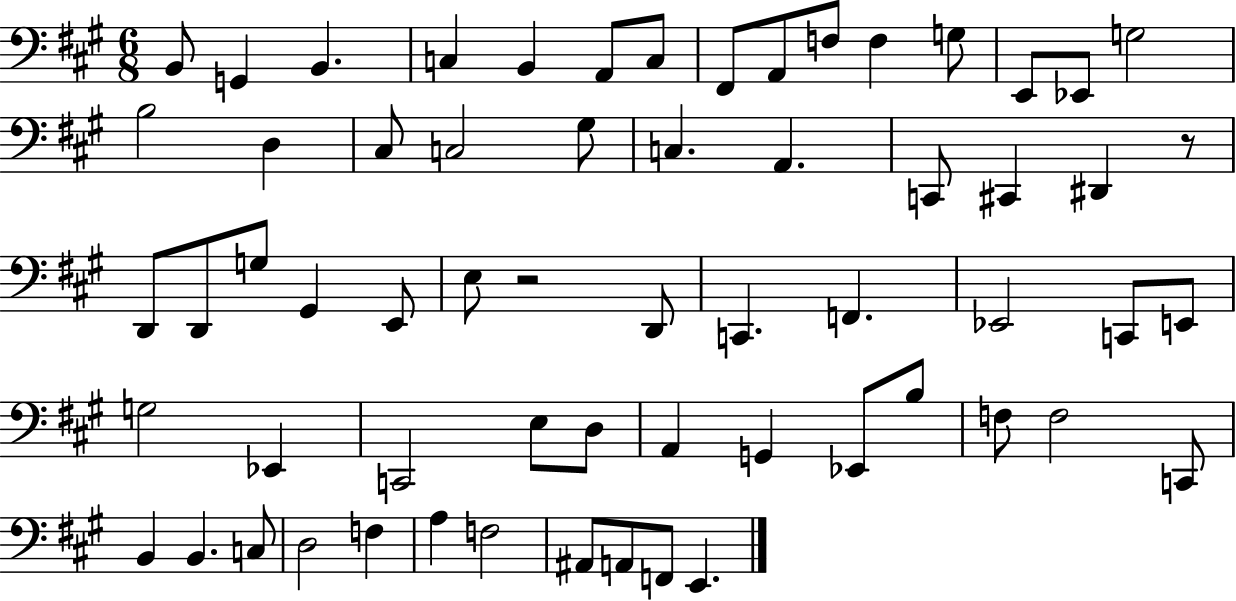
X:1
T:
M:6/8
L:1/8
K:A clef=bass
B,, =G,,2 B,,3 | =C,2 B,,2 A,, =C, | F,, A,, =F, =F,2 =G, | E,, _E,, =G,4 |
B,4 D,2 | C, =C,4 G, | =C,3 A,,3 | =C,, ^C,,2 ^D,,2 z |
D,, D,, =G, ^G,,2 E,, | E, z4 D,, | =C,,3 =F,,3 | _E,,4 =C,, =E,, |
=G,4 _E,,2 | =C,,4 E, D, | A,,2 =G,,2 _E,, B, | =F, =F,4 =C,, |
B,,2 B,,3 =C, | D,4 =F,2 | A,2 =F,4 | ^A,, =A,, =F,, E,,3 |]